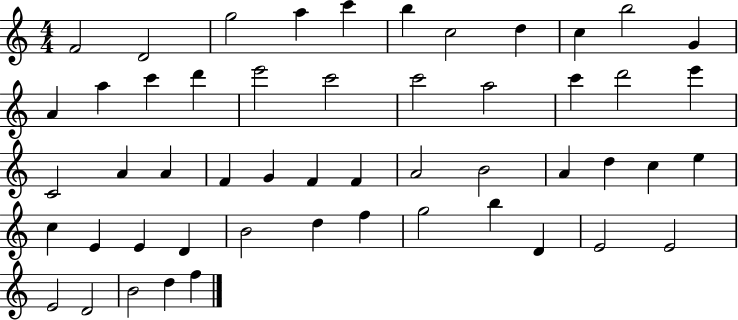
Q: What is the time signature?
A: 4/4